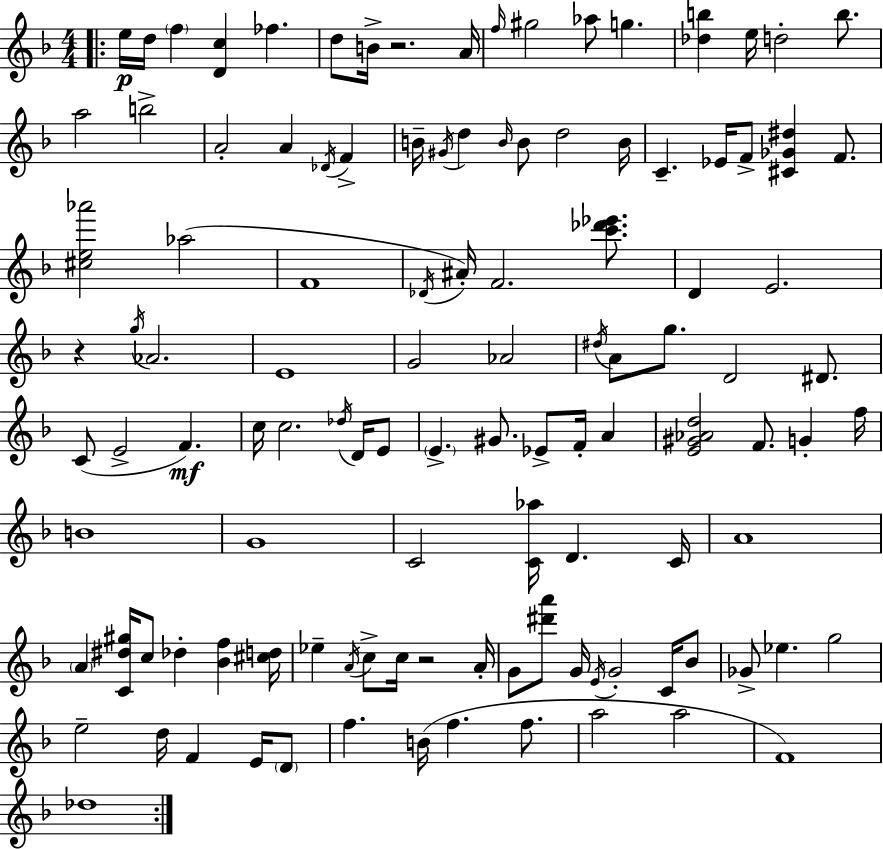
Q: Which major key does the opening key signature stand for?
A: F major